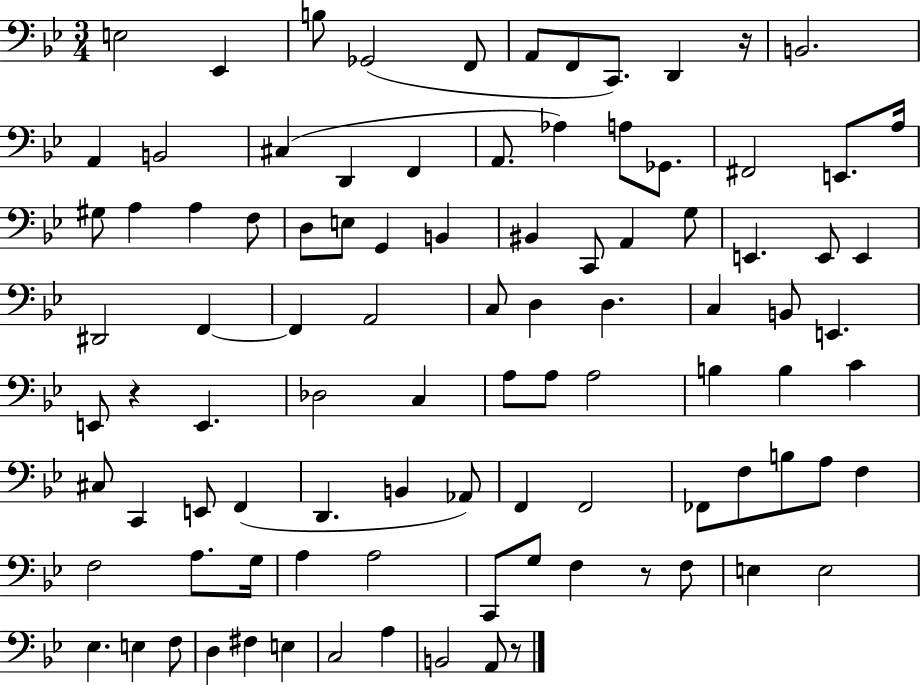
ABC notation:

X:1
T:
M:3/4
L:1/8
K:Bb clef=bass
=E,4 _E,,2 | =B, (_G,,4 F,, | A,, F,, C,,3/2) D,,2 z/2 | =B,,6 |
A,,2 =B,,4 | (^C,2 D,,2 F,,2 | A,,3/2 _A,2) =A, _G,,3/2 | ^F,,4 =E,,3/2 A,/2 |
^G, A,2 A,2 F, | D, =E, G,,2 =B,,2 | ^B,,2 C,, A,,2 G, | =E,,3 =E,, =E,,2 |
^D,,4 F,,2- | F,,2 A,,4 | C, D,2 D,3 | C,2 =B,, =E,,3 |
=E,, z2 =E,,3 | _D,4 C,2 | A, A, A,4 | =B,2 =B,2 C2 |
^C, =C,,2 =E,, (F,,2 | D,,3 =B,,2 _A,,) | F,,2 F,,4 | _F,, =F, =B, A, =F,2 |
F,4 A,3/2 G,/2 | A,2 A,4 | C,, G, F,2 z F, | =E,2 =E,4 |
E,3 =E,2 F, | D,2 ^F,2 =E,2 | C,4 A,2 | =B,,4 A,, z |]